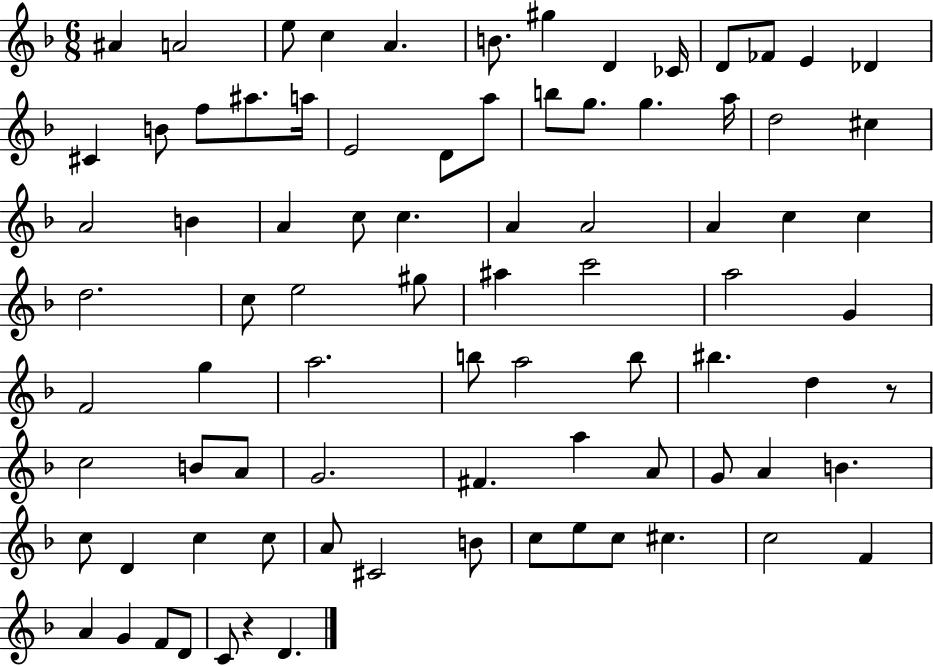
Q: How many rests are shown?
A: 2